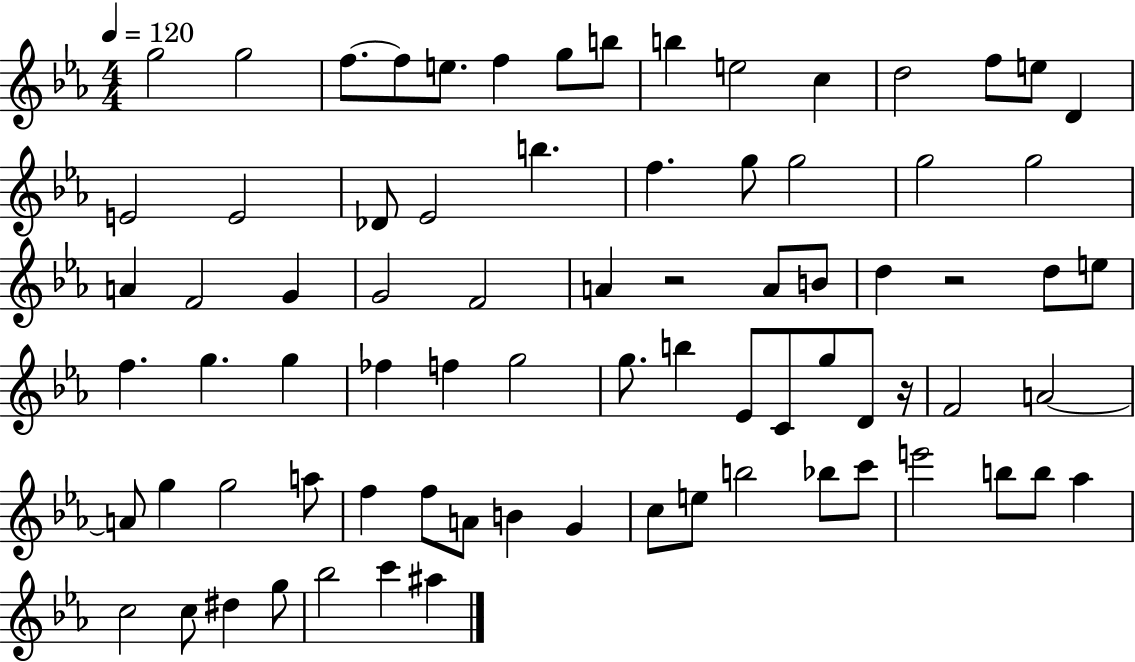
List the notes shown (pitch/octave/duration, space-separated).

G5/h G5/h F5/e. F5/e E5/e. F5/q G5/e B5/e B5/q E5/h C5/q D5/h F5/e E5/e D4/q E4/h E4/h Db4/e Eb4/h B5/q. F5/q. G5/e G5/h G5/h G5/h A4/q F4/h G4/q G4/h F4/h A4/q R/h A4/e B4/e D5/q R/h D5/e E5/e F5/q. G5/q. G5/q Fb5/q F5/q G5/h G5/e. B5/q Eb4/e C4/e G5/e D4/e R/s F4/h A4/h A4/e G5/q G5/h A5/e F5/q F5/e A4/e B4/q G4/q C5/e E5/e B5/h Bb5/e C6/e E6/h B5/e B5/e Ab5/q C5/h C5/e D#5/q G5/e Bb5/h C6/q A#5/q